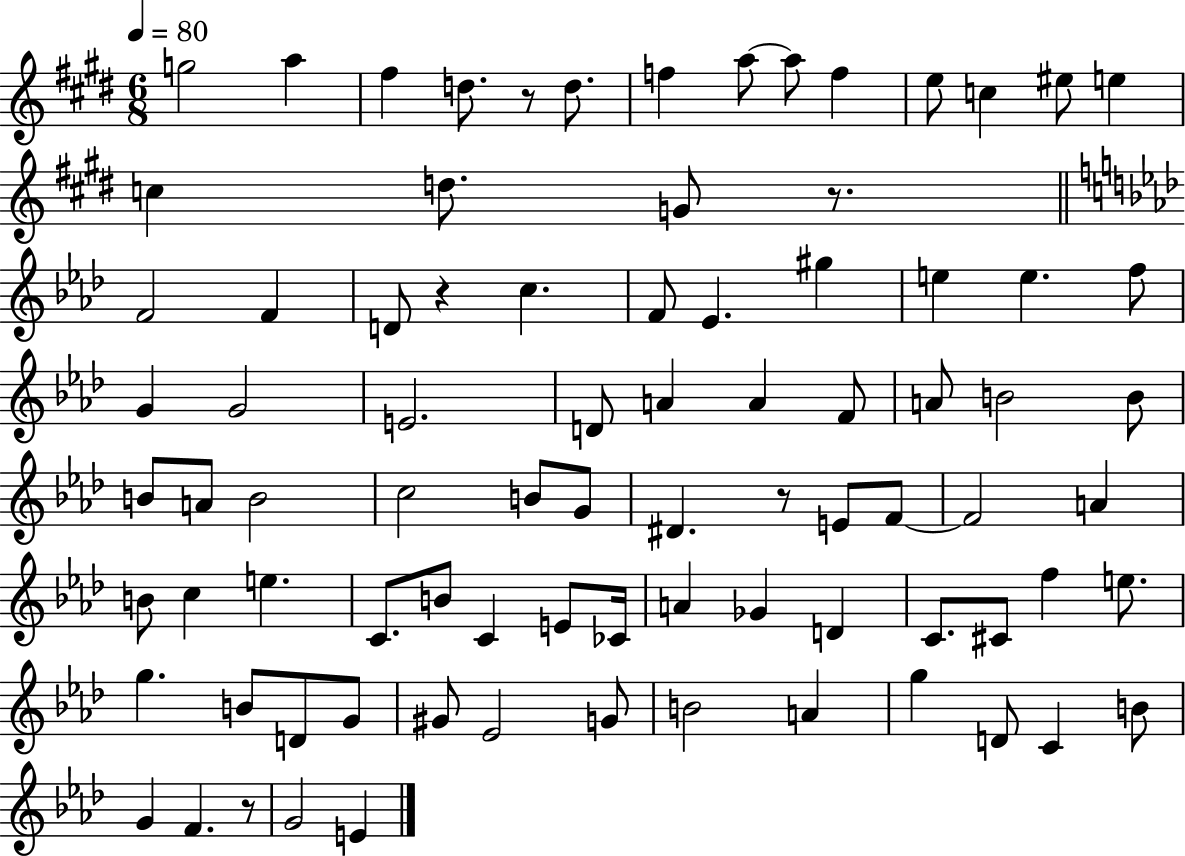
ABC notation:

X:1
T:
M:6/8
L:1/8
Q:1/4=80
K:E
=g4 a2 | f2 =d3/2 z =d3/2 | =f2 a- a =f2 | e =c2 ^e =e2 |
=c2 =d3/2 =G z3/2 ||
K:Ab
F4 F2 | =D z2 c3 | F E3 ^g2 | =e2 =e3 f |
G2 G4 | =E6 | =D =A2 =A2 F | =A =B4 =B |
=B =A =B4 | c4 =B G | ^D3 z =E F- | F4 =A2 |
=B c2 =e3 | C3/2 =B C2 =E _C/2 | =A2 _G2 =D2 | C3/2 ^C f2 =e3/2 |
g3 =B =D G | ^G E4 =G | =B4 =A2 | g2 =D C2 =B |
G2 F3 z | G4 =E2 |]